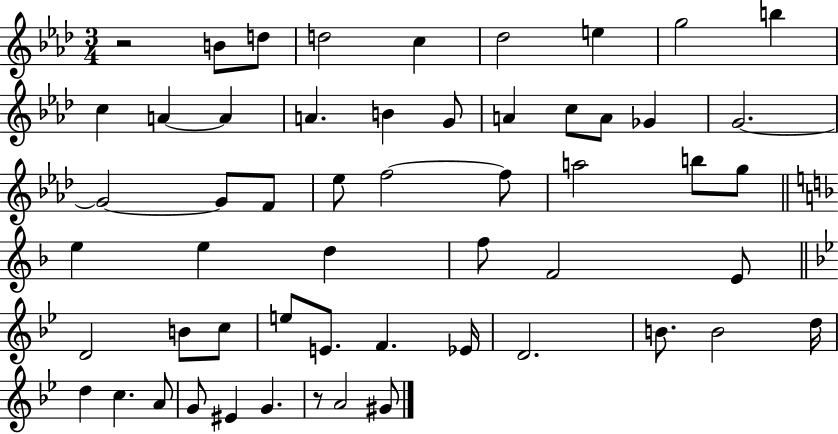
R/h B4/e D5/e D5/h C5/q Db5/h E5/q G5/h B5/q C5/q A4/q A4/q A4/q. B4/q G4/e A4/q C5/e A4/e Gb4/q G4/h. G4/h G4/e F4/e Eb5/e F5/h F5/e A5/h B5/e G5/e E5/q E5/q D5/q F5/e F4/h E4/e D4/h B4/e C5/e E5/e E4/e. F4/q. Eb4/s D4/h. B4/e. B4/h D5/s D5/q C5/q. A4/e G4/e E#4/q G4/q. R/e A4/h G#4/e